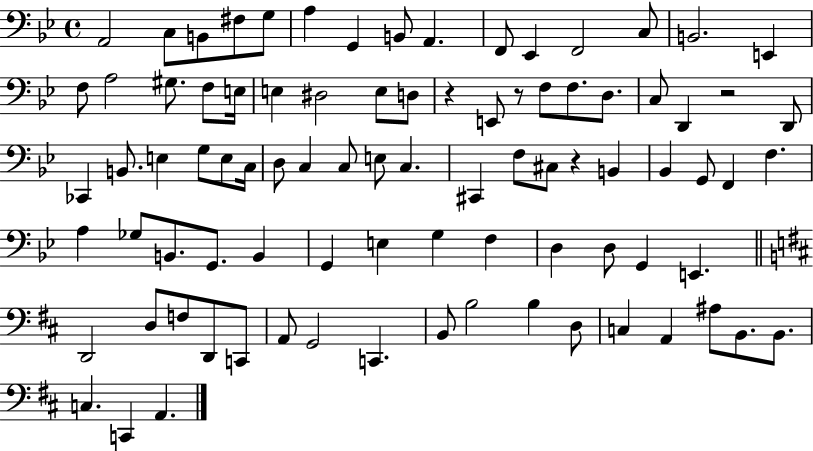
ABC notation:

X:1
T:
M:C
L:1/8
K:Bb clef=bass
A,,4 C, =B,, ^F, G, | A,2 G,,2 =B,, A,,3 | F,, E,,2 F,,4 C, | =B,,6 =E,,2 |
F, A,4 ^G,3/2 F, =E,/2 | =E,2 ^D,4 =E, =D, | z2 =E,, z F, F,3/2 D,3/2 | C, D,,2 z4 D,, |
_C,,2 =B,,3/2 =E,2 G, =E, =C,/2 | D, C,2 C, =E, C,3 | ^C,,2 F, ^C, z2 =B,,2 | B,,2 G,, F,,2 F,3 |
A,2 _G, =B,,3/2 =G,,3/2 =B,,2 | G,,2 =E,2 G,2 F,2 | D,2 D, G,,2 =E,,3 ||
K:D clef=bass
D,,4 D, =F, D,, =C,, | A,, G,,4 =C,,3 | B,, B,4 B,2 D, | =C,2 A,,2 ^A, B,,3/2 B,,3/2 |
=C,3 =C,,2 A,,3 |]